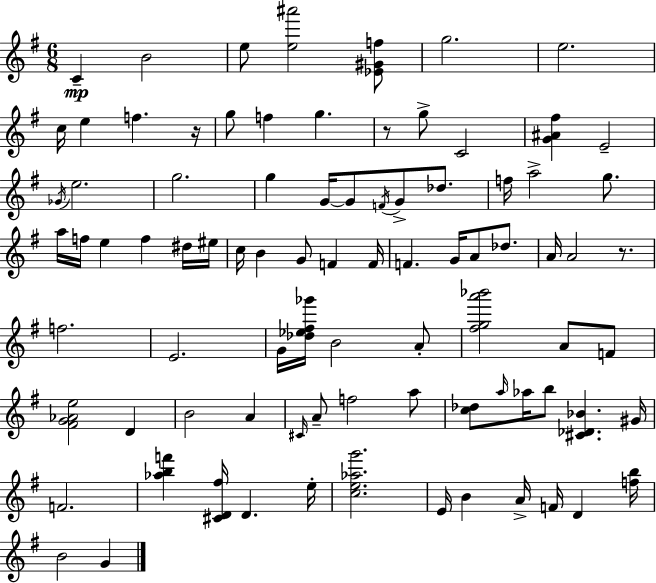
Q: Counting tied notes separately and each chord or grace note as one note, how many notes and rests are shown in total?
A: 86